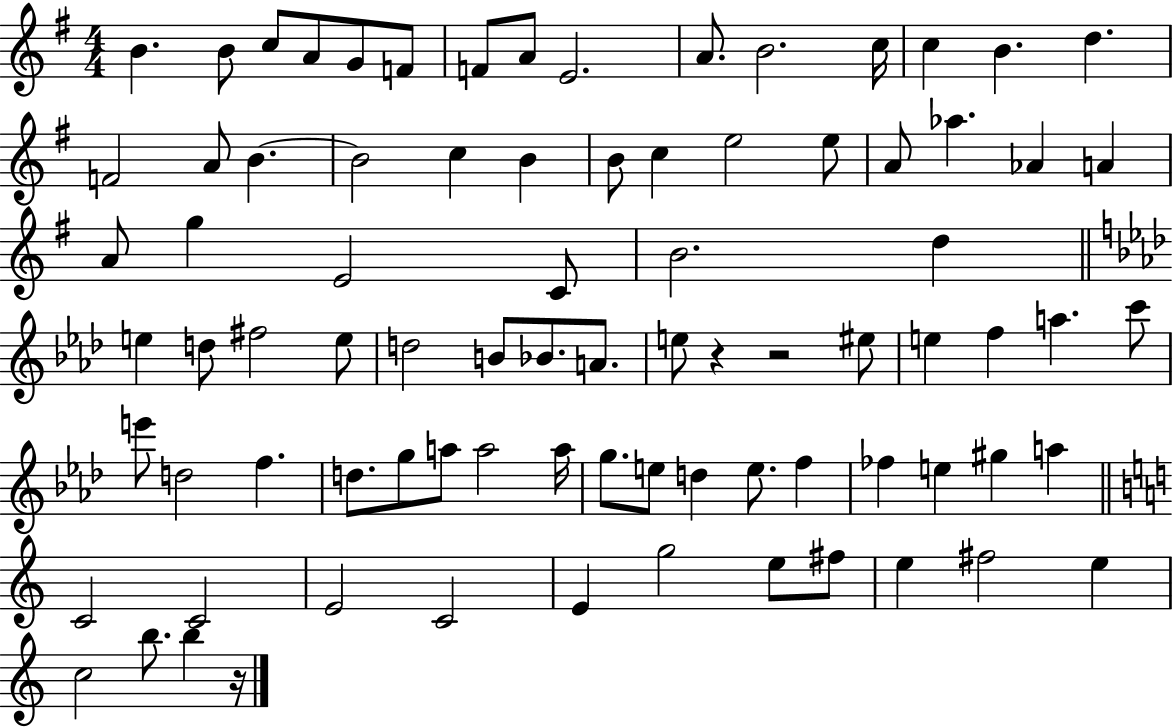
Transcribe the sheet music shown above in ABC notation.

X:1
T:
M:4/4
L:1/8
K:G
B3 B c A G =F | =F A E6 | A3/2 B6 c/2 | c2 B3 d3 |
=F4 A B3- | B4 c2 B2 | B c2 e4 e | A _a3 _A2 =A2 |
A g2 E4 C | B6 d2 ||
K:Ab
=e2 =d ^f4 =e | =d4 =B _B3/2 =A3/2 | =e z2 z4 ^e | =e2 f2 =a3 c' |
=e' =d4 f3 | =d3/2 g =a =a4 =a/2 | g3/2 =e =d2 =e3/2 f2 | _f2 =e2 ^g2 =a2 ||
K:C
C4 C4 | E4 C4 | E2 g4 e ^f | e2 ^f4 e2 |
c4 b3/2 b2 z/2 |]